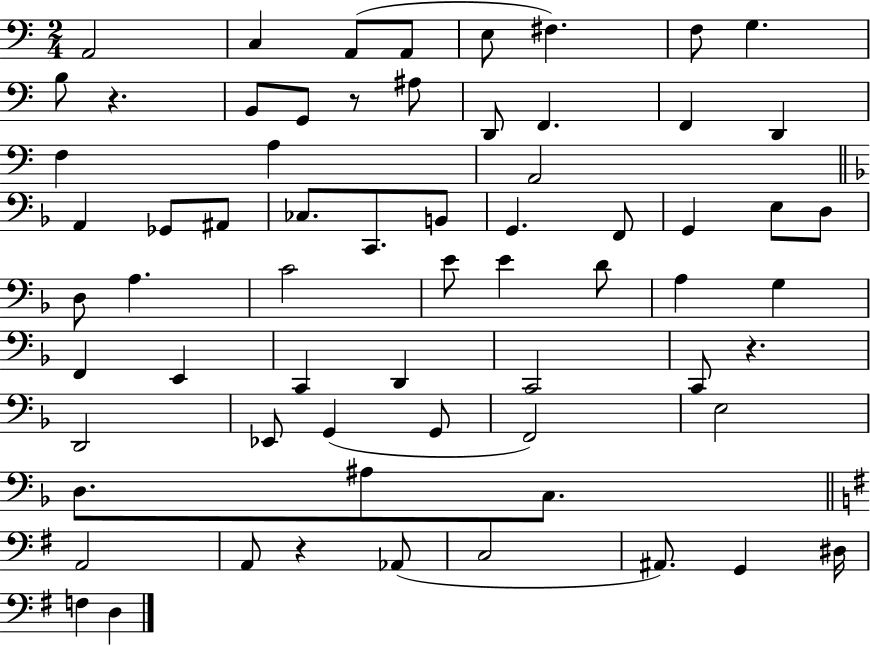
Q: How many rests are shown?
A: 4